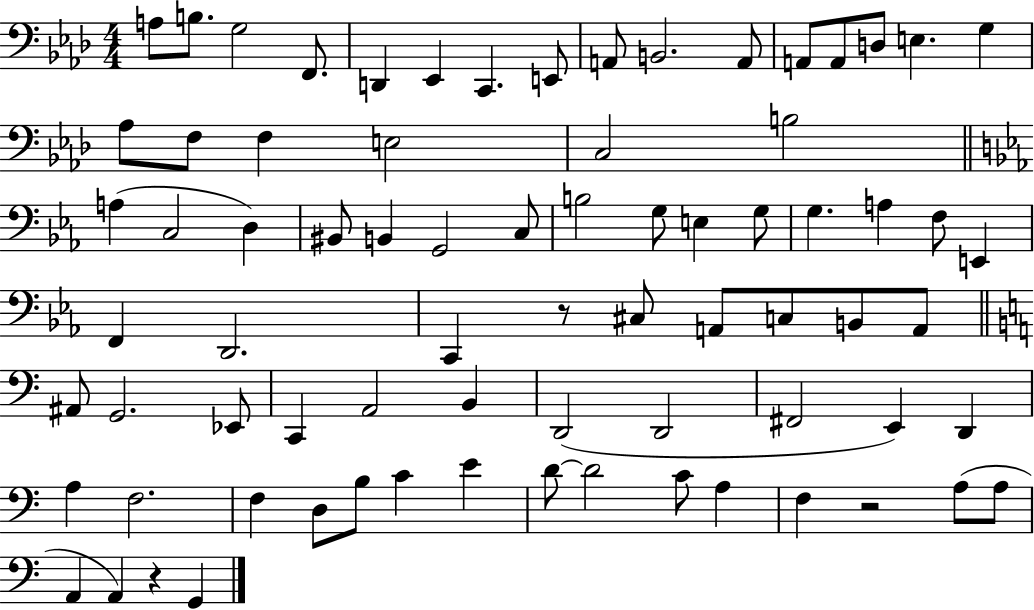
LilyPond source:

{
  \clef bass
  \numericTimeSignature
  \time 4/4
  \key aes \major
  a8 b8. g2 f,8. | d,4 ees,4 c,4. e,8 | a,8 b,2. a,8 | a,8 a,8 d8 e4. g4 | \break aes8 f8 f4 e2 | c2 b2 | \bar "||" \break \key c \minor a4( c2 d4) | bis,8 b,4 g,2 c8 | b2 g8 e4 g8 | g4. a4 f8 e,4 | \break f,4 d,2. | c,4 r8 cis8 a,8 c8 b,8 a,8 | \bar "||" \break \key c \major ais,8 g,2. ees,8 | c,4 a,2 b,4 | d,2( d,2 | fis,2 e,4) d,4 | \break a4 f2. | f4 d8 b8 c'4 e'4 | d'8~ d'2 c'8 a4 | f4 r2 a8( a8 | \break a,4 a,4) r4 g,4 | \bar "|."
}